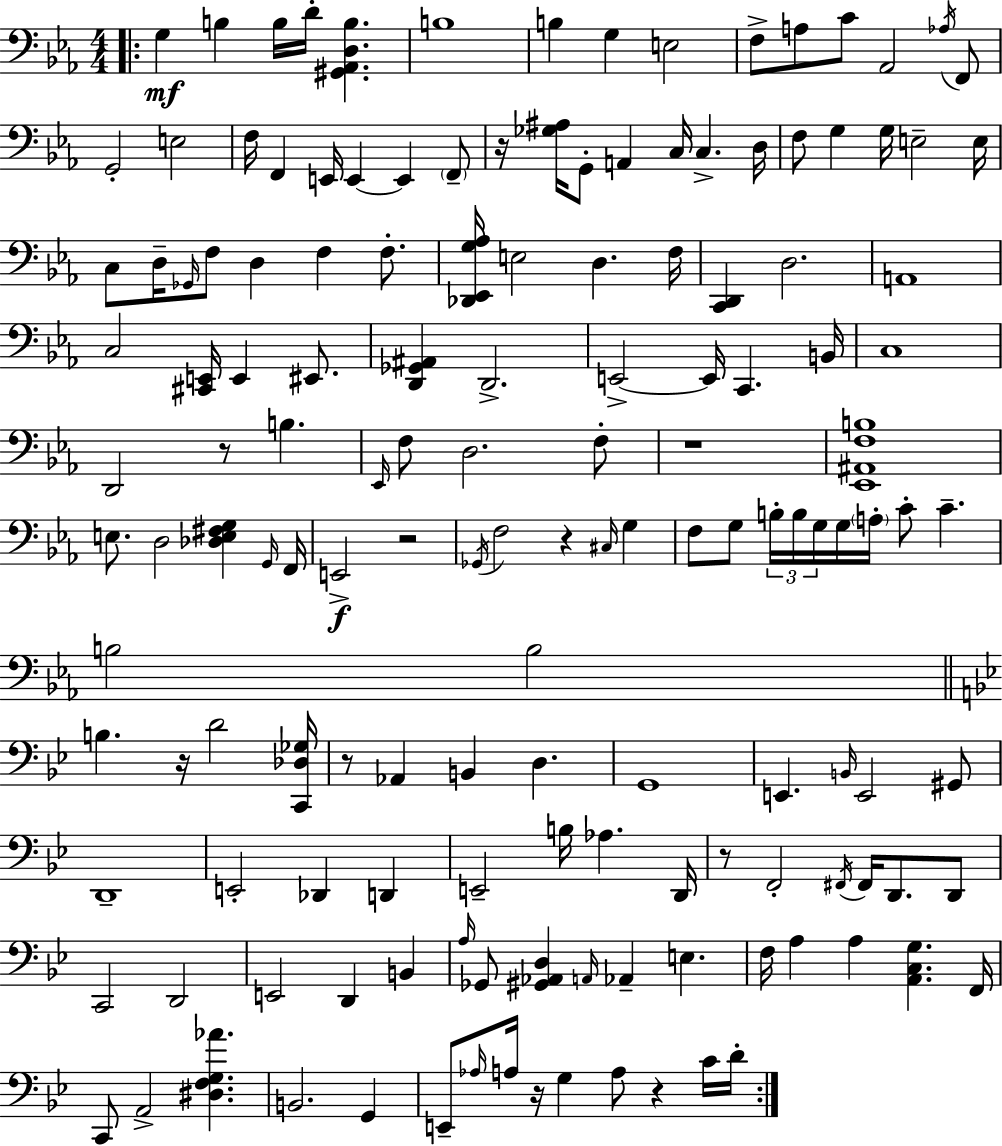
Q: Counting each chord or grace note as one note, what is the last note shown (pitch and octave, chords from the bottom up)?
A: D4